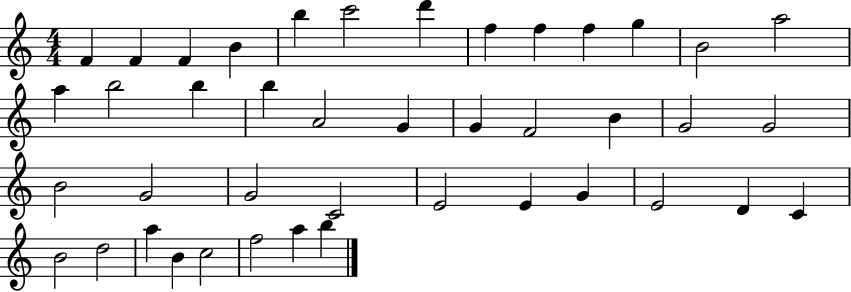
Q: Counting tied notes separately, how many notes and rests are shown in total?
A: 42